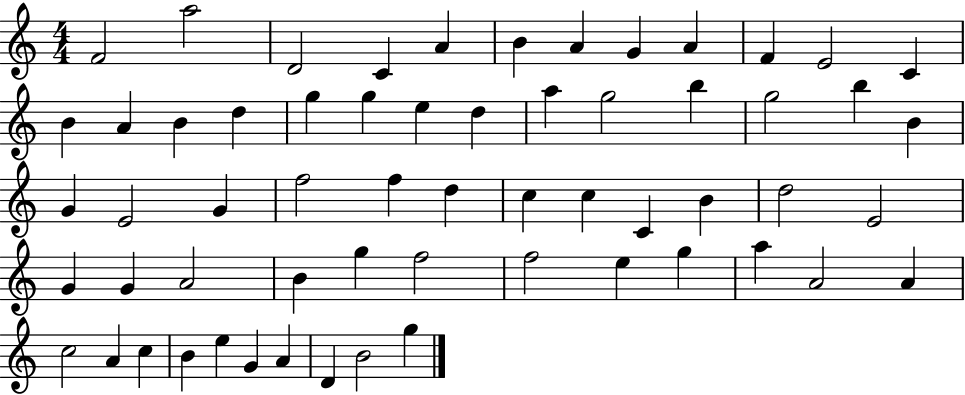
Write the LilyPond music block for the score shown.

{
  \clef treble
  \numericTimeSignature
  \time 4/4
  \key c \major
  f'2 a''2 | d'2 c'4 a'4 | b'4 a'4 g'4 a'4 | f'4 e'2 c'4 | \break b'4 a'4 b'4 d''4 | g''4 g''4 e''4 d''4 | a''4 g''2 b''4 | g''2 b''4 b'4 | \break g'4 e'2 g'4 | f''2 f''4 d''4 | c''4 c''4 c'4 b'4 | d''2 e'2 | \break g'4 g'4 a'2 | b'4 g''4 f''2 | f''2 e''4 g''4 | a''4 a'2 a'4 | \break c''2 a'4 c''4 | b'4 e''4 g'4 a'4 | d'4 b'2 g''4 | \bar "|."
}